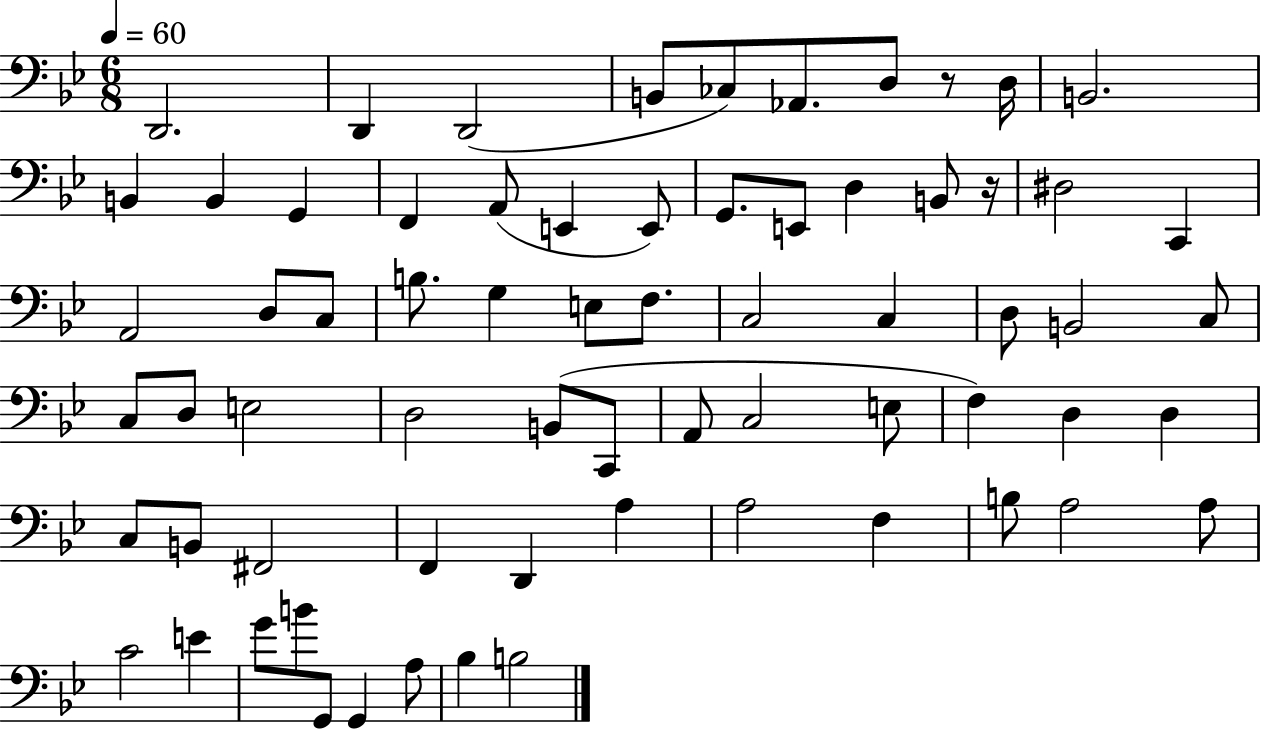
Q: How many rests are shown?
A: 2